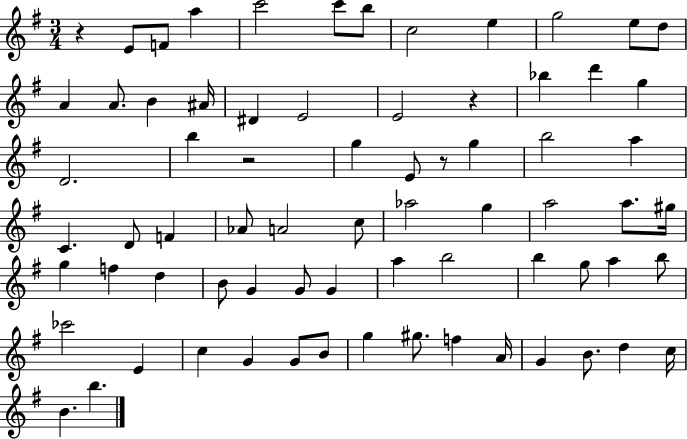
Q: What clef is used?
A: treble